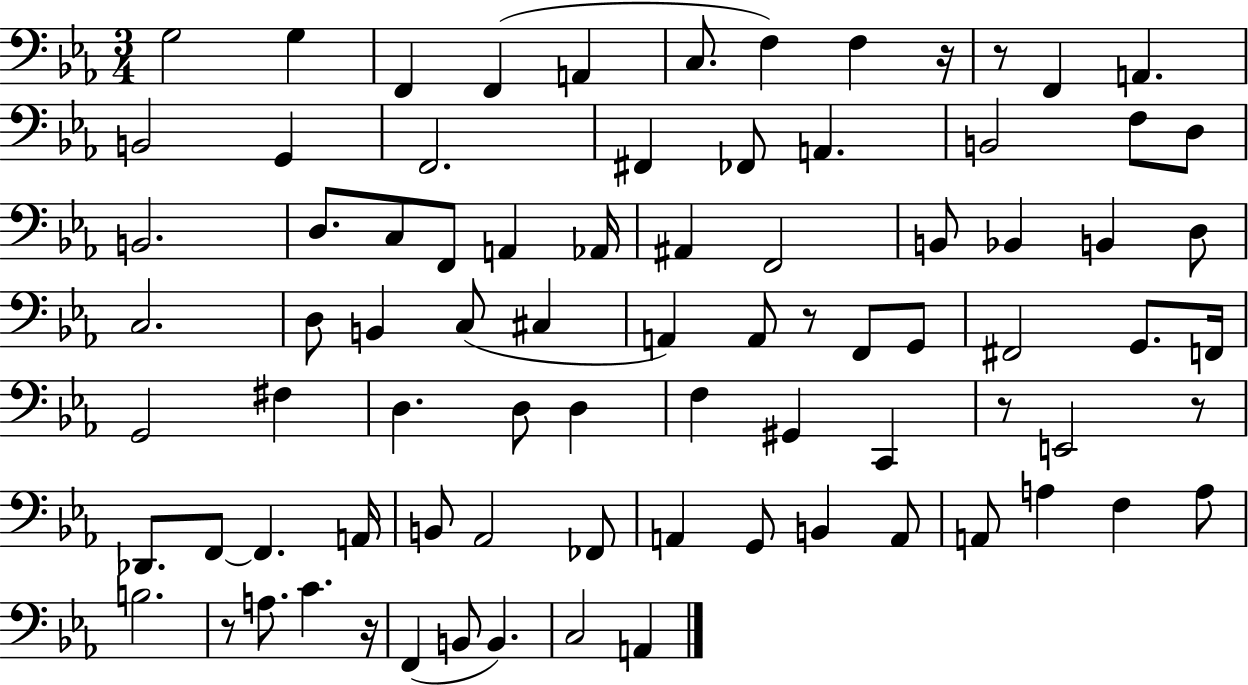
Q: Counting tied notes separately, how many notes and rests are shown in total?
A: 82